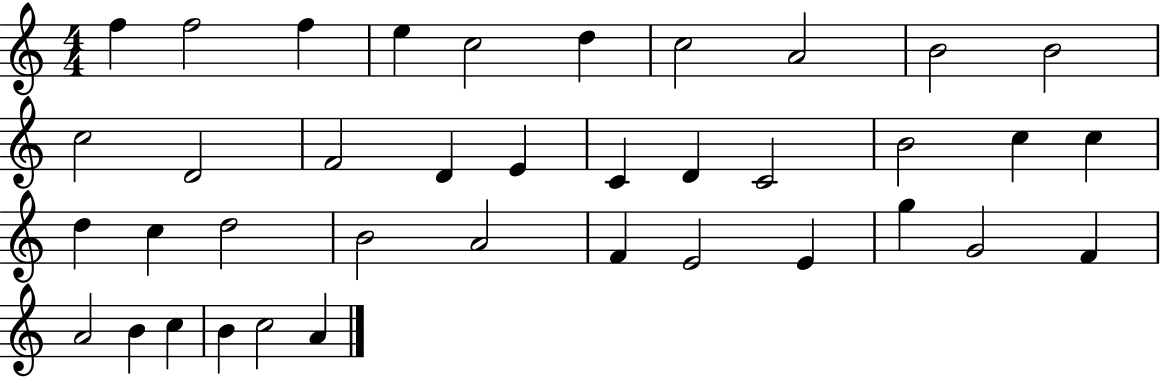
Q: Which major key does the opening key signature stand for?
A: C major